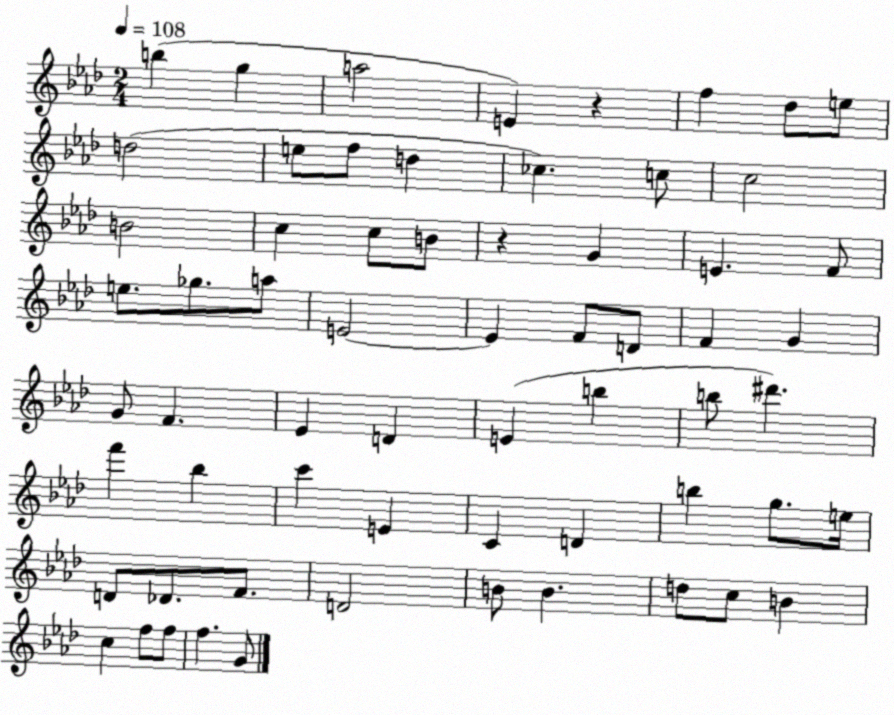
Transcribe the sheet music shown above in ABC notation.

X:1
T:
M:2/4
L:1/8
Q:1/4=108
K:Ab
(=b2 g2 | =a4 | =E2) z2 | f2 d =e |
(=d4 | =e f =d2 | _c3) =c | c4 |
=B4 | c2 c =B | z2 G2 | =E3 F |
=e3/2 _g3/2 =a | =E4- | =E2 F =D | F2 G2 |
G F3 | E2 =D2 | (=E2 =b2 | =b ^d'3) |
f'2 b2 | c'2 =E2 | C2 =D2 | =b2 g3/2 =e/2 |
=D _D3/2 F3/2 | =D4 | =B =B3 | =d c =B2 |
c2 f f | f3 G |]